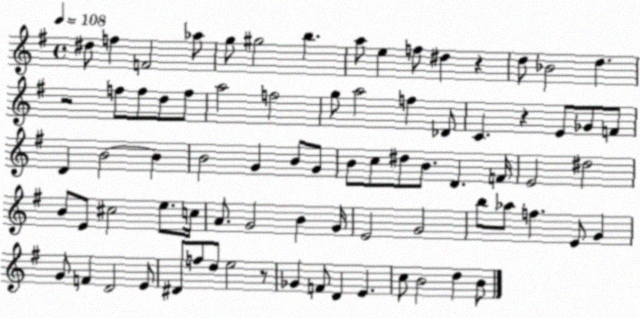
X:1
T:
M:C
L:1/8
Q:1/4=108
K:G
^d =f2 =F4 _a | g ^g4 b3 | a e2 =f ^d2 z2 | d _B4 d3 |
z4 =f =f d =f | a4 =f4 | g a4 =f2 _D | C3 z2 E _G =F |
D2 B4- B2 | B4 G2 B G | B c ^d B3/2 =D3 =F/2 | E4 ^d4 |
B E ^c4 e3/2 =c/2 | A3/2 G4 B2 G/2 | E4 G4 | b _a =f3 E G2 |
G =F2 D4 E | ^D =f =d e4 z | _G2 =F D2 E3 | c B4 d2 B |]